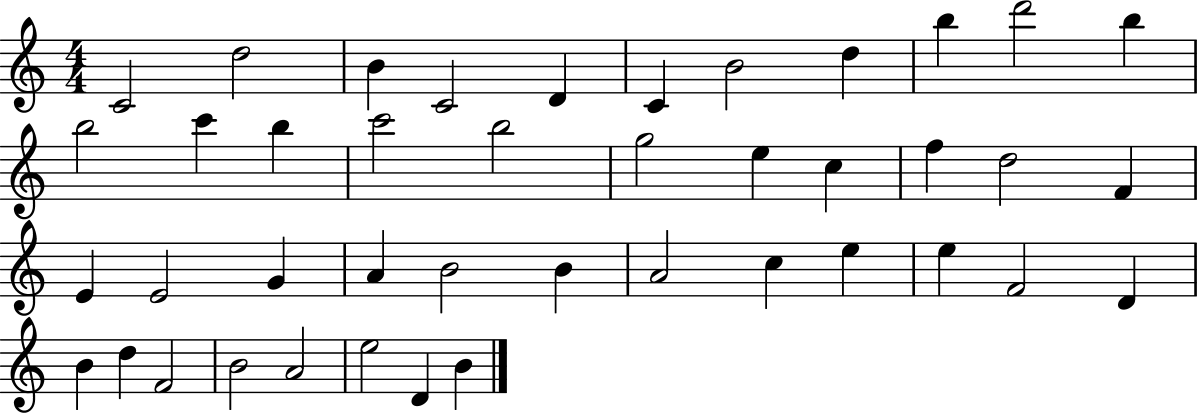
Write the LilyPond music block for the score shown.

{
  \clef treble
  \numericTimeSignature
  \time 4/4
  \key c \major
  c'2 d''2 | b'4 c'2 d'4 | c'4 b'2 d''4 | b''4 d'''2 b''4 | \break b''2 c'''4 b''4 | c'''2 b''2 | g''2 e''4 c''4 | f''4 d''2 f'4 | \break e'4 e'2 g'4 | a'4 b'2 b'4 | a'2 c''4 e''4 | e''4 f'2 d'4 | \break b'4 d''4 f'2 | b'2 a'2 | e''2 d'4 b'4 | \bar "|."
}